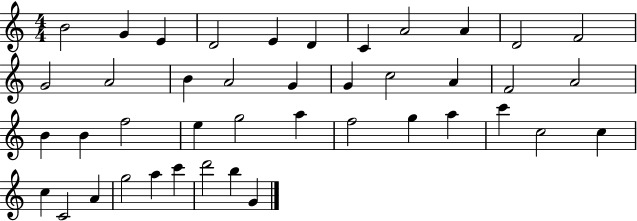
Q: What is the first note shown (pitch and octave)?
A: B4